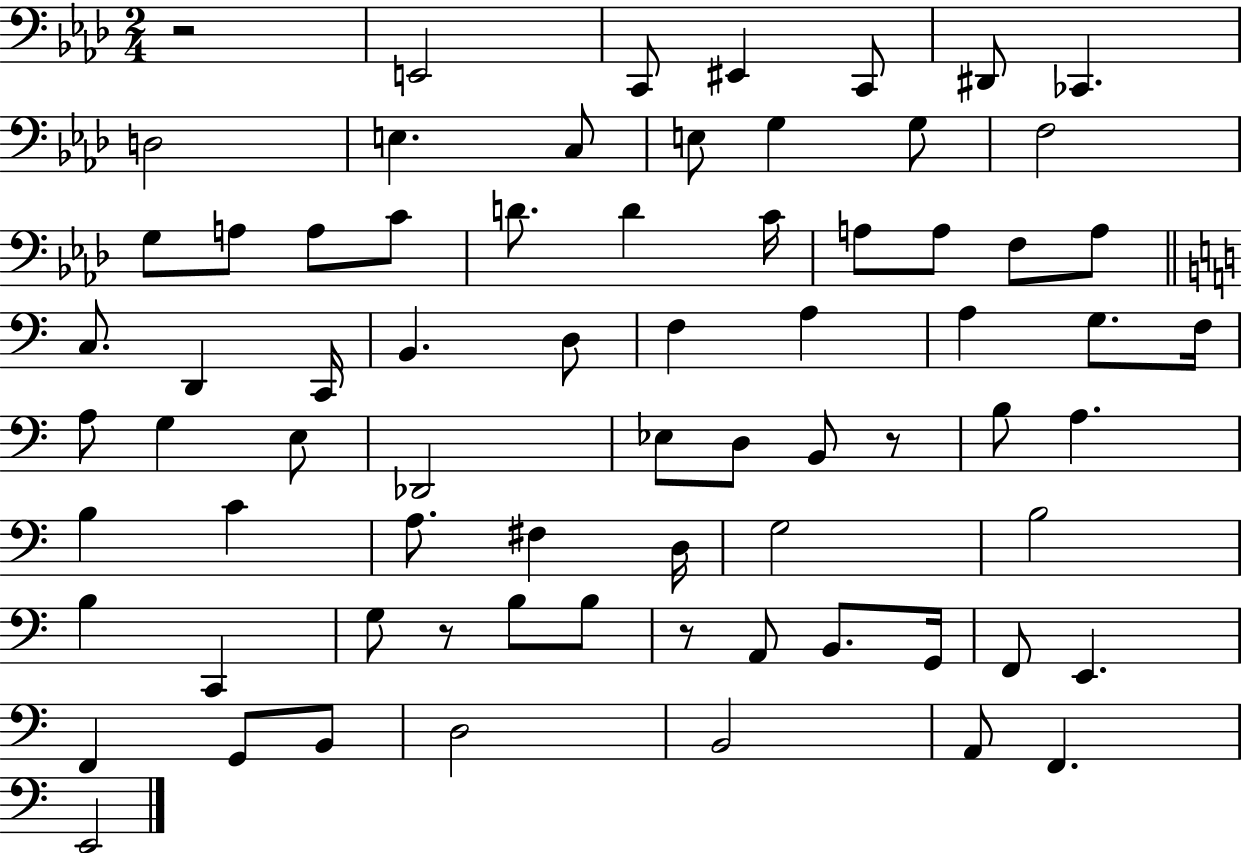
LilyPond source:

{
  \clef bass
  \numericTimeSignature
  \time 2/4
  \key aes \major
  r2 | e,2 | c,8 eis,4 c,8 | dis,8 ces,4. | \break d2 | e4. c8 | e8 g4 g8 | f2 | \break g8 a8 a8 c'8 | d'8. d'4 c'16 | a8 a8 f8 a8 | \bar "||" \break \key a \minor c8. d,4 c,16 | b,4. d8 | f4 a4 | a4 g8. f16 | \break a8 g4 e8 | des,2 | ees8 d8 b,8 r8 | b8 a4. | \break b4 c'4 | a8. fis4 d16 | g2 | b2 | \break b4 c,4 | g8 r8 b8 b8 | r8 a,8 b,8. g,16 | f,8 e,4. | \break f,4 g,8 b,8 | d2 | b,2 | a,8 f,4. | \break e,2 | \bar "|."
}